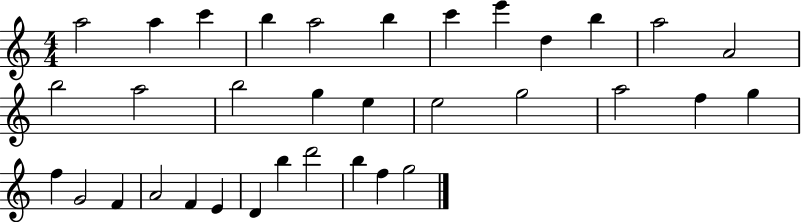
{
  \clef treble
  \numericTimeSignature
  \time 4/4
  \key c \major
  a''2 a''4 c'''4 | b''4 a''2 b''4 | c'''4 e'''4 d''4 b''4 | a''2 a'2 | \break b''2 a''2 | b''2 g''4 e''4 | e''2 g''2 | a''2 f''4 g''4 | \break f''4 g'2 f'4 | a'2 f'4 e'4 | d'4 b''4 d'''2 | b''4 f''4 g''2 | \break \bar "|."
}